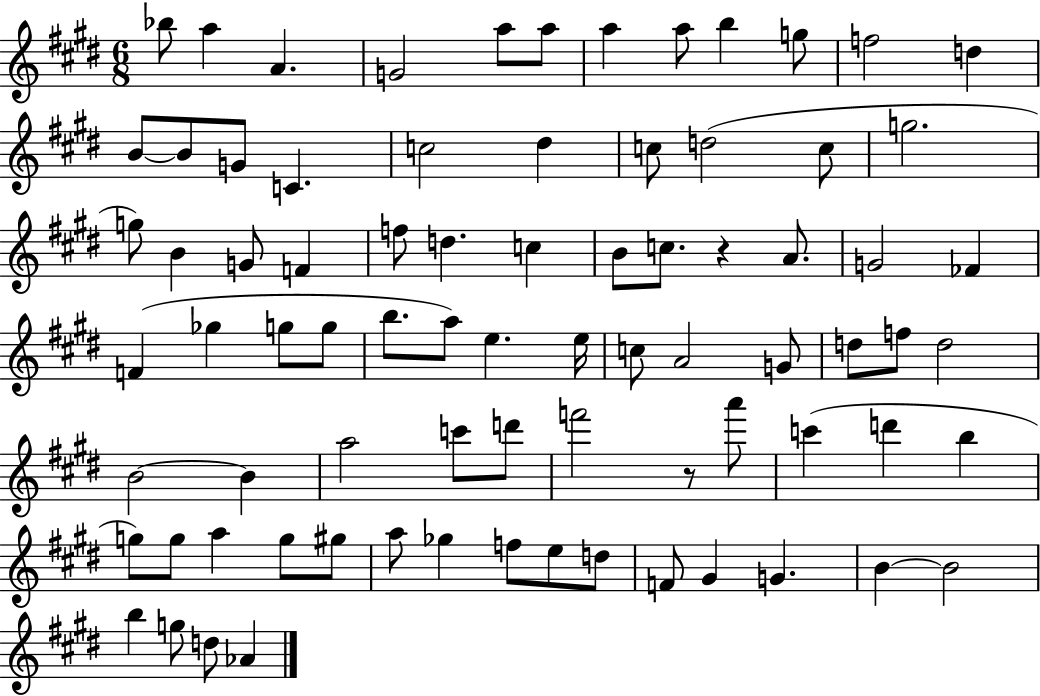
Bb5/e A5/q A4/q. G4/h A5/e A5/e A5/q A5/e B5/q G5/e F5/h D5/q B4/e B4/e G4/e C4/q. C5/h D#5/q C5/e D5/h C5/e G5/h. G5/e B4/q G4/e F4/q F5/e D5/q. C5/q B4/e C5/e. R/q A4/e. G4/h Fb4/q F4/q Gb5/q G5/e G5/e B5/e. A5/e E5/q. E5/s C5/e A4/h G4/e D5/e F5/e D5/h B4/h B4/q A5/h C6/e D6/e F6/h R/e A6/e C6/q D6/q B5/q G5/e G5/e A5/q G5/e G#5/e A5/e Gb5/q F5/e E5/e D5/e F4/e G#4/q G4/q. B4/q B4/h B5/q G5/e D5/e Ab4/q